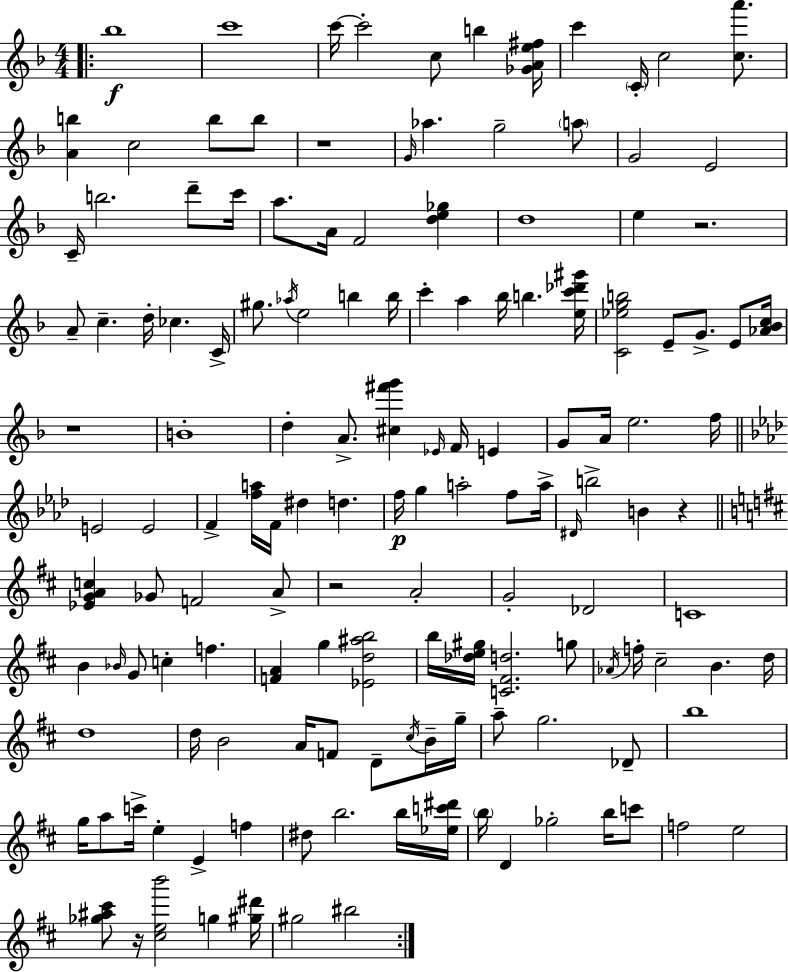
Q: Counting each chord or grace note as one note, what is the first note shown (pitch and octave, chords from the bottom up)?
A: Bb5